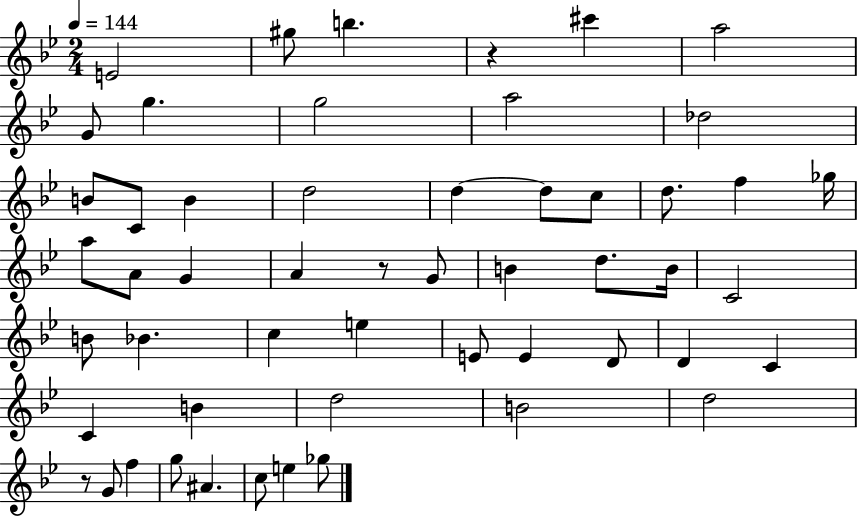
X:1
T:
M:2/4
L:1/8
Q:1/4=144
K:Bb
=E4 | ^g =b3 | z2 ^c'2 | a4 |
G g3 | g4 | a4 | _d4 |
=B C =B2 | d4 | d2- d c | d3/2 f2 _g/2 |
a A G2 | A2 z G | =B2 d3/2 =B/2 | C4 |
=B _B3 | c2 =e2 | =E =E2 D | D2 C2 |
C2 =B2 | d4 | =B4 | d4 |
z G f2 | g ^A3 | c =e2 _g |]